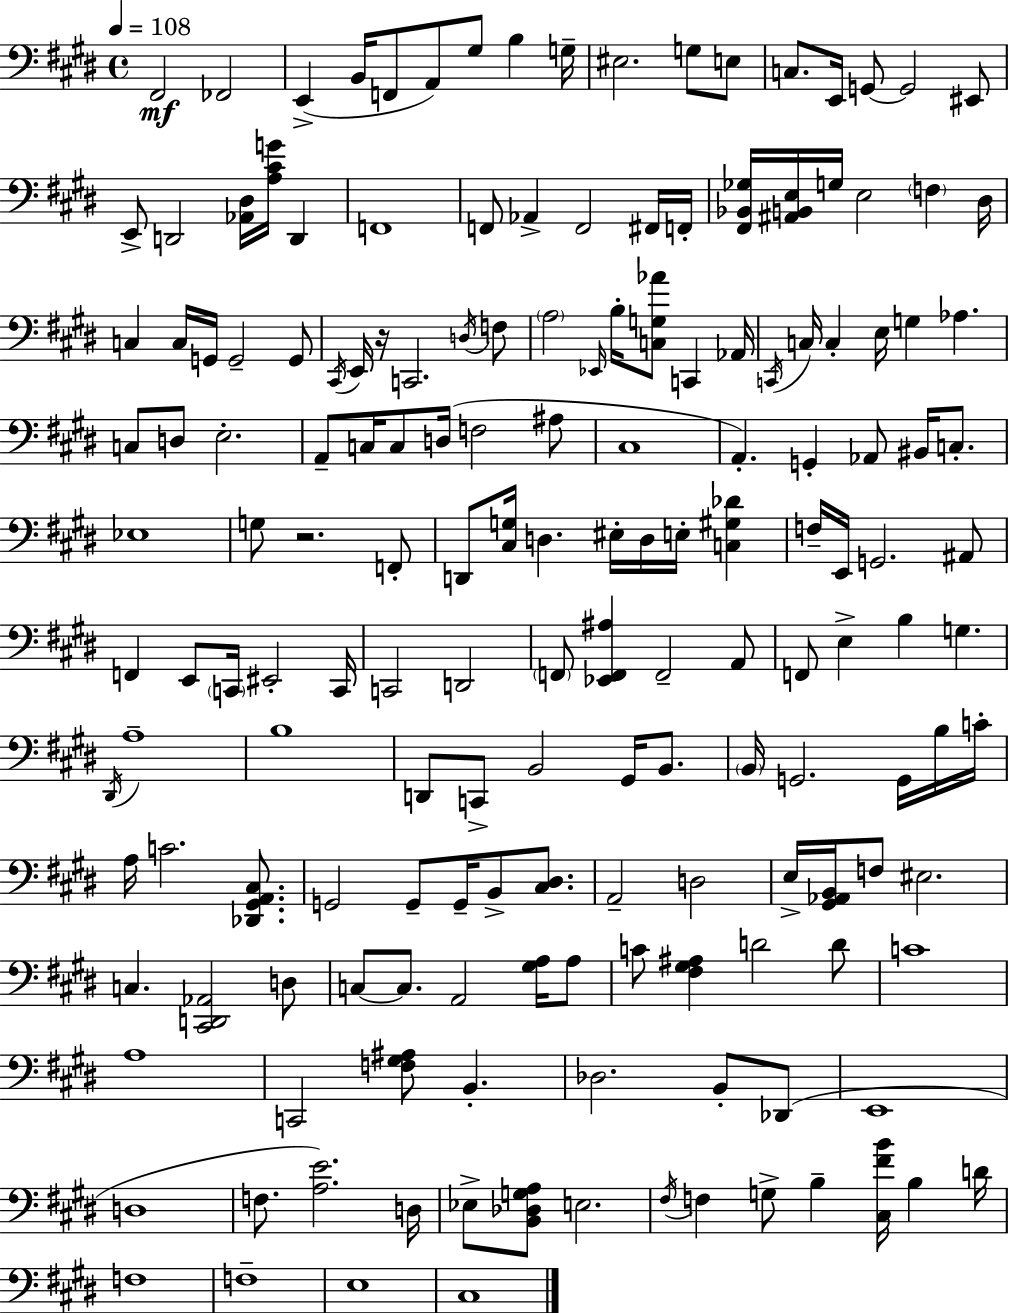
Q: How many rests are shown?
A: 2